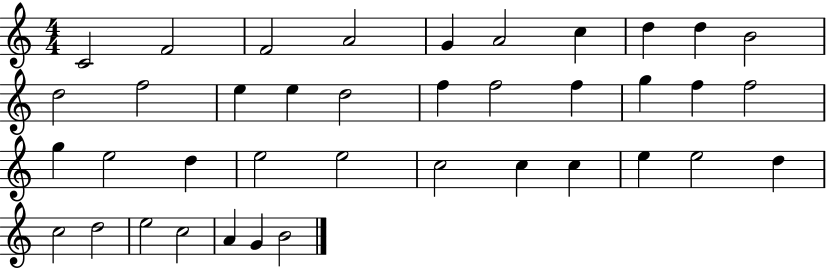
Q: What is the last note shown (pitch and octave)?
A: B4